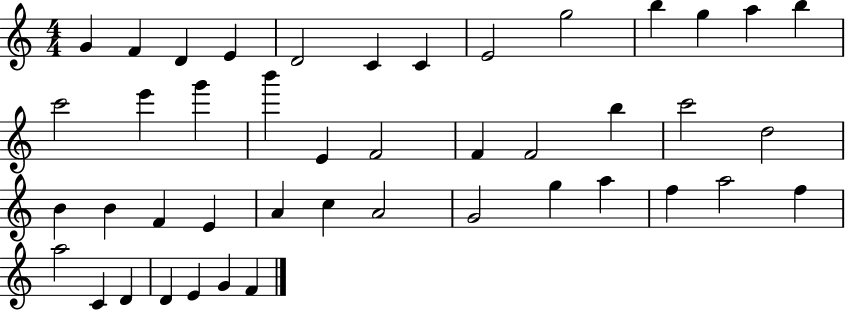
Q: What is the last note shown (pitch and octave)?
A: F4